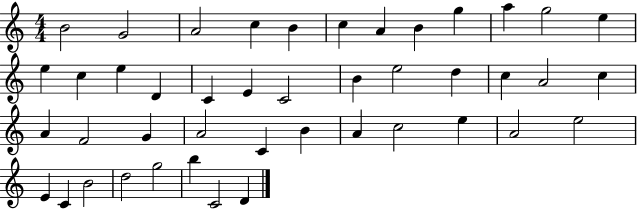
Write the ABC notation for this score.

X:1
T:
M:4/4
L:1/8
K:C
B4 G4 | A4 c2 B2 | c2 A2 B2 g2 | a2 g4 e2 |
e2 c2 e2 D2 | C2 E2 C4 | B2 e4 d2 | c2 A4 c2 |
A2 F4 G2 | A4 C2 B2 | A2 c4 e2 | A4 e4 |
E2 C2 B4 | d4 g4 | b2 C4 D2 |]